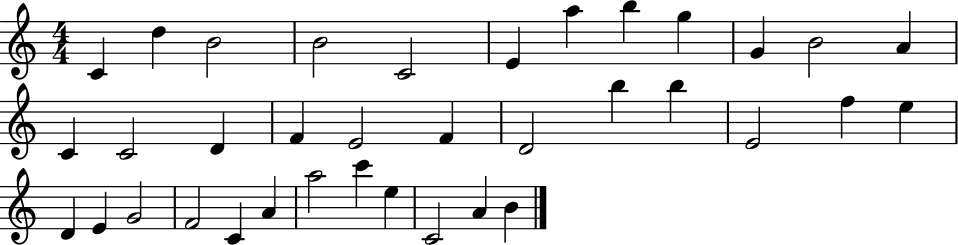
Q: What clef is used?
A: treble